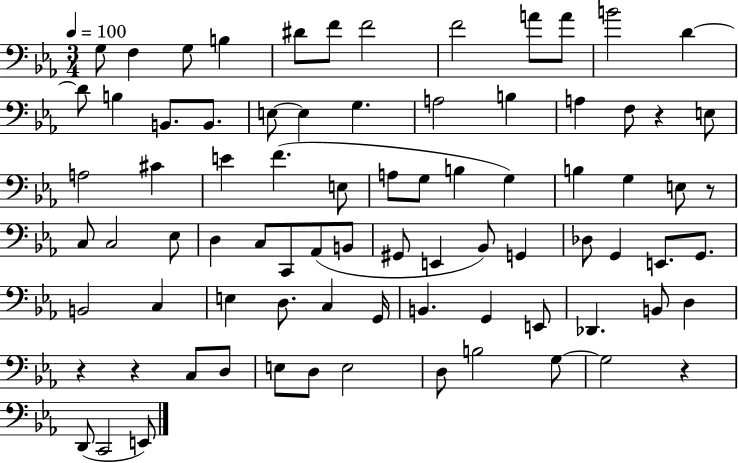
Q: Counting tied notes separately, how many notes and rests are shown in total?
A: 81